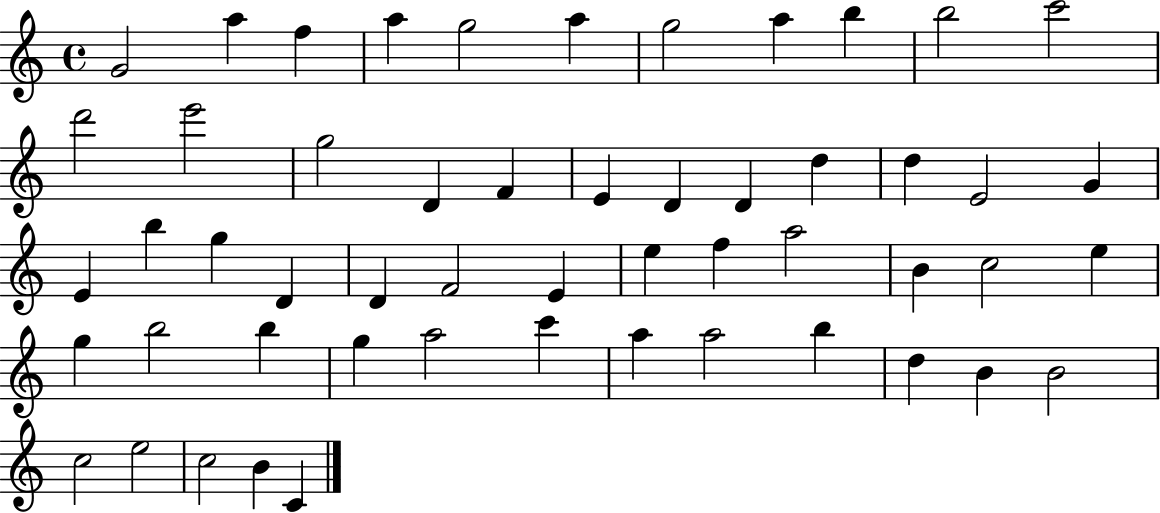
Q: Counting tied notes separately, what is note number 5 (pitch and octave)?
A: G5